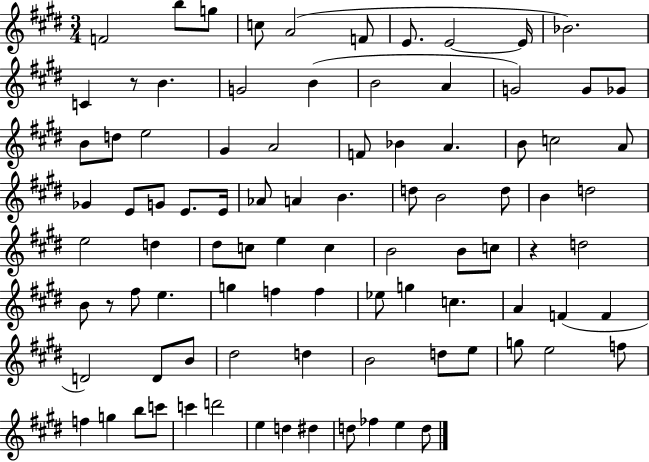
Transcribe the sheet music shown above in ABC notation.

X:1
T:
M:3/4
L:1/8
K:E
=F4 b =g | =c (A4 =F | E3/2 E4- E/2 | _B6) |
=C2 z B3 | =G4 (B2 | B4 A2 | =G4) =G _G |
B =d e4 | G2 A4 | =F _B2 A3 | B =c4 A |
_G2 E =G E3/2 E/2 | _A =A2 B3 | =d B4 =d | B2 =d4 |
e4 =d2 | d =c e2 =c2 | B4 B =c | z2 =d4 |
B z f e3 | =g2 =f2 =f2 | _e =g2 =c3 | A2 (=F2 =F2 |
=D4) =D B | d4 =d2 | B4 =d e | =g e4 =f |
=f2 =g2 b =c' | =c'2 =d'4 | e2 =d2 ^d2 | =d _f2 e2 =d |]